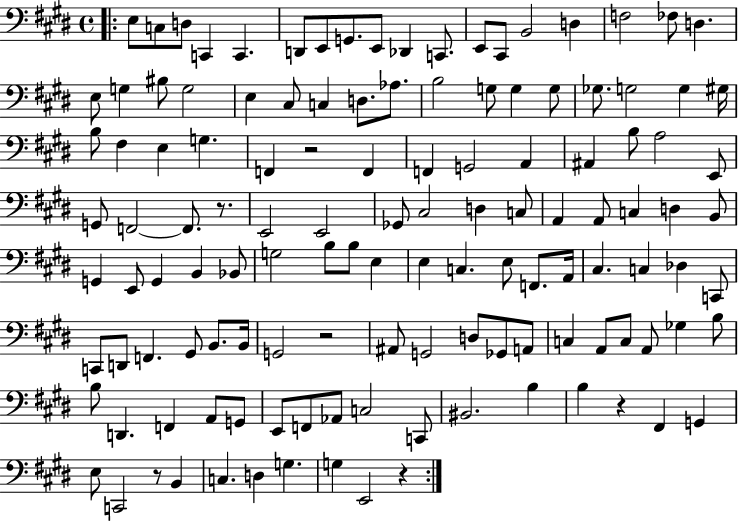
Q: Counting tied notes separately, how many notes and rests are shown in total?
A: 127